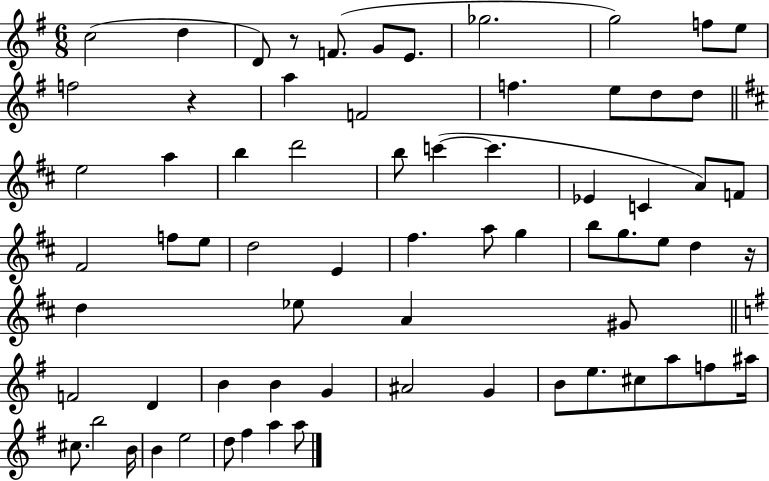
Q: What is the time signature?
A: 6/8